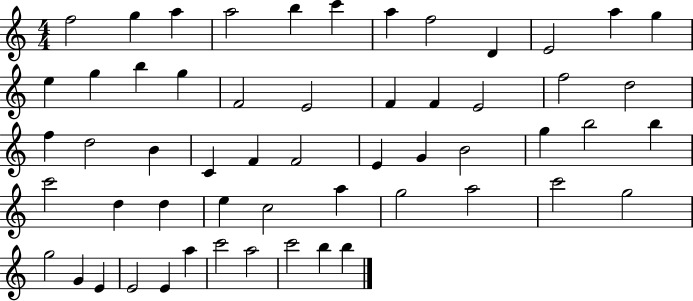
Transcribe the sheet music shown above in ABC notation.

X:1
T:
M:4/4
L:1/8
K:C
f4 g2 a2 | a4 b2 c'2 | a2 f4 D2 | E4 a2 g2 |
e2 g2 b2 g2 | F4 E4 | F2 F2 E4 | f4 d4 |
f2 d4 B2 | C2 F2 F4 | E2 G2 B4 | g2 b4 b2 |
c'4 d2 d2 | e2 c4 a2 | g4 a4 | c'4 g4 |
g4 G2 E2 | E4 E2 a2 | c'4 a4 | c'4 b2 b2 |]